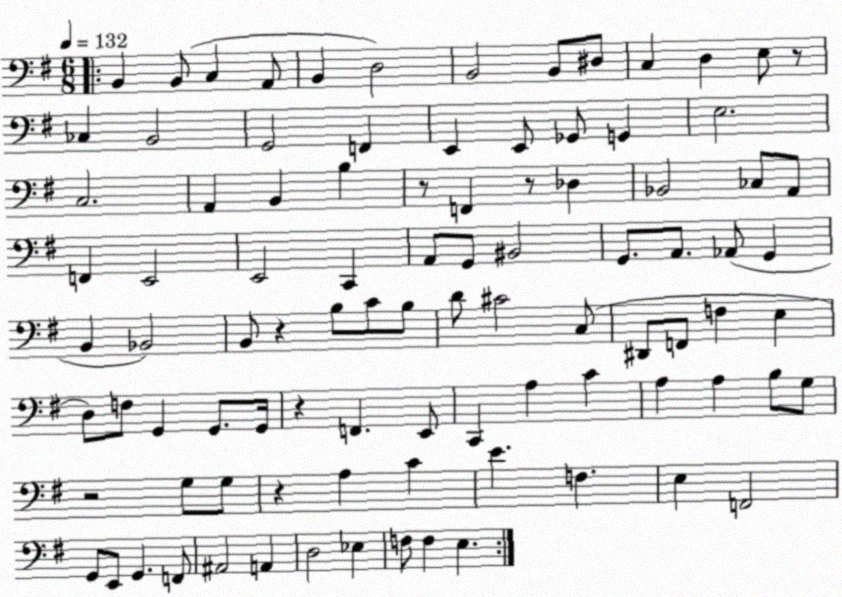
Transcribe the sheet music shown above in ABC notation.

X:1
T:
M:6/8
L:1/8
Q:1/4=132
K:G clef=bass
|: B,,2 (B,, C,2 A,, | B,,2 D,4) | B,,4 B,, ^D, | C,2 D,2 E, z |
_C,2 B,,4 | G,,4 =F,,2 | E,,2 E,, _G,, =G,,2 | E,6 |
C,6 | A,,2 B,,2 B,2 | z =F,,2 z _D,2 | _B,,4 _C, A,, |
=F,,2 E,,4 | E,,4 C,,2 | A,, G,, ^B,,4 | G,,3/2 A,,3/2 (_A,, G,,2 |
B,,2 _B,,4) | B,, z2 B, C B, | D ^C4 (=C, | ^D,, =F,, =F,2 E,2 |
D,) =F, G,,2 G,,3/2 G,,/2 | z2 =F,,3 E,, | C,,2 A,2 C2 | A,2 A,2 B, G, |
z4 G, G, | z2 A,2 C2 | E3 =F,3 | E,2 =F,,4 |
G,, E,, G,,3 =F,, | ^A,,4 =A,,2 | D,4 _E,2 | =F, =F,2 E,3 :|